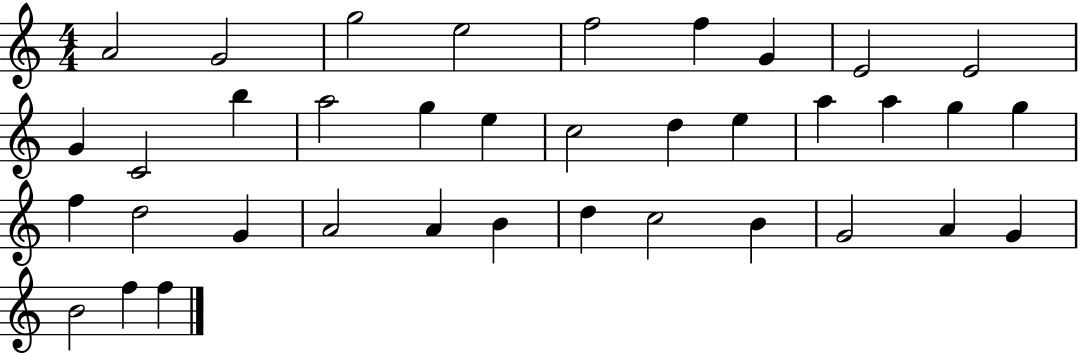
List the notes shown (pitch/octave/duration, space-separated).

A4/h G4/h G5/h E5/h F5/h F5/q G4/q E4/h E4/h G4/q C4/h B5/q A5/h G5/q E5/q C5/h D5/q E5/q A5/q A5/q G5/q G5/q F5/q D5/h G4/q A4/h A4/q B4/q D5/q C5/h B4/q G4/h A4/q G4/q B4/h F5/q F5/q